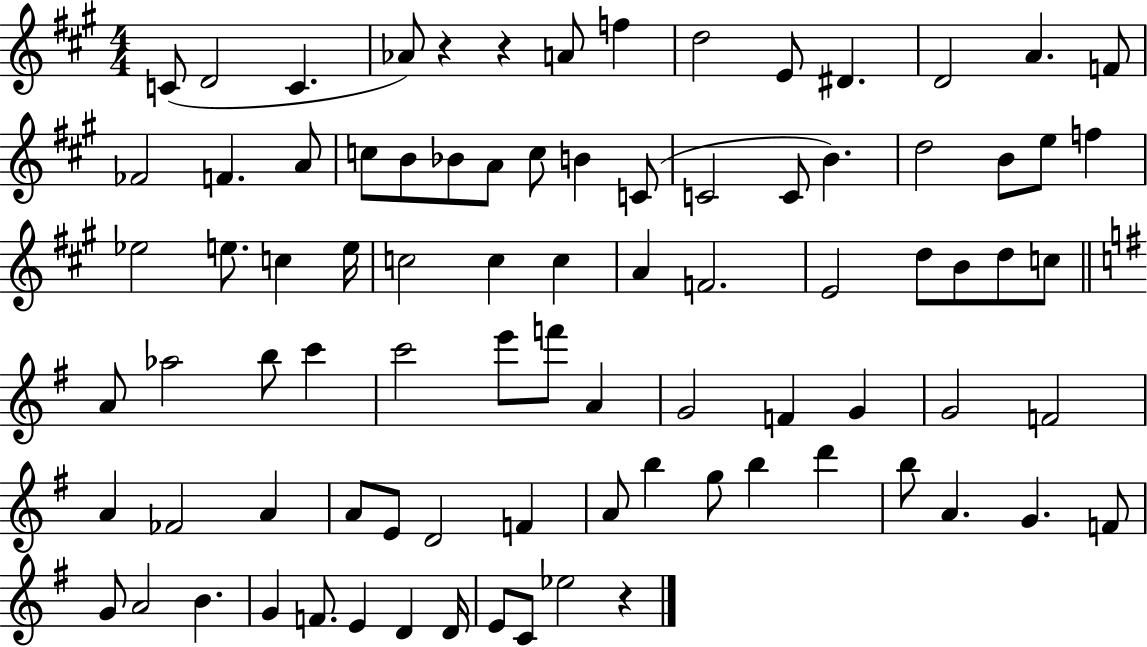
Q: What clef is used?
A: treble